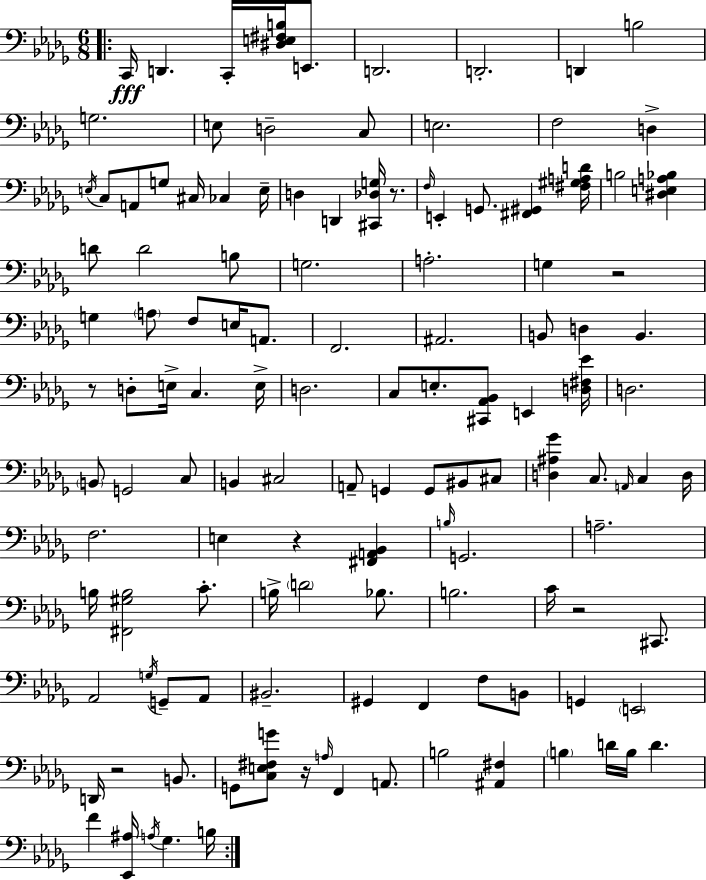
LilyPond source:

{
  \clef bass
  \numericTimeSignature
  \time 6/8
  \key bes \minor
  \repeat volta 2 { \bar ".|:" c,16\fff d,4. c,16-. <dis e fis b>16 e,8. | d,2. | d,2.-. | d,4 b2 | \break g2. | e8 d2-- c8 | e2. | f2 d4-> | \break \acciaccatura { e16 } c8 a,8 g8 cis16 ces4 e16-- | d4 d,4 <cis, des g>16 r8. | \grace { f16 } e,4-. g,8. <fis, gis,>4 <fis gis a d'>16 | b2 <dis e a bes>4 | \break d'8 d'2 b8 | g2. | a2.-. | g4 r2 | \break g4 \parenthesize a8 f8 e16 a,8. | f,2. | ais,2. | b,8 d4 b,4. | \break r8 d8-. e16-> c4. e16-> | d2. | c8 e8.-. <cis, aes, bes,>8 e,4 <d fis ees'>16 | d2. | \break \parenthesize b,8 g,2 c8 | b,4 cis2 | a,8-- g,4 g,8 bis,8 cis8 | <d ais ges'>4 c8. \grace { a,16 } c4 d16 | \break f2. | e4 r4 <fis, a, bes,>4 | \grace { b16 } g,2. | a2.-- | \break b16 <fis, gis b>2 c'8.-. | b16-> \parenthesize d'2 bes8. | b2. | c'16 r2 cis,8. | \break aes,2 \acciaccatura { g16 } g,8-- aes,8 | bis,2.-- | gis,4 f,4 f8 b,8 | g,4 \parenthesize e,2 | \break d,16 r2 b,8. | g,8 <c e fis g'>8 r16 \grace { a16 } f,4 a,8. | b2 <ais, fis>4 | \parenthesize b4 d'16 b16 d'4. | \break f'4 <ees, ais>16 \acciaccatura { a16 } ges4. b16 | }
}